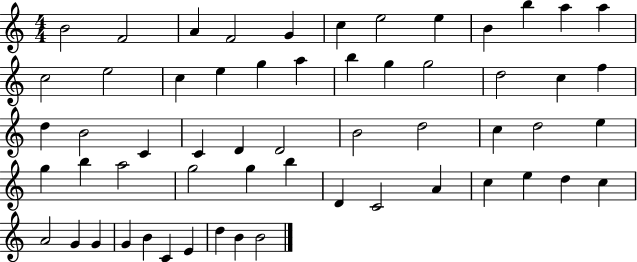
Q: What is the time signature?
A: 4/4